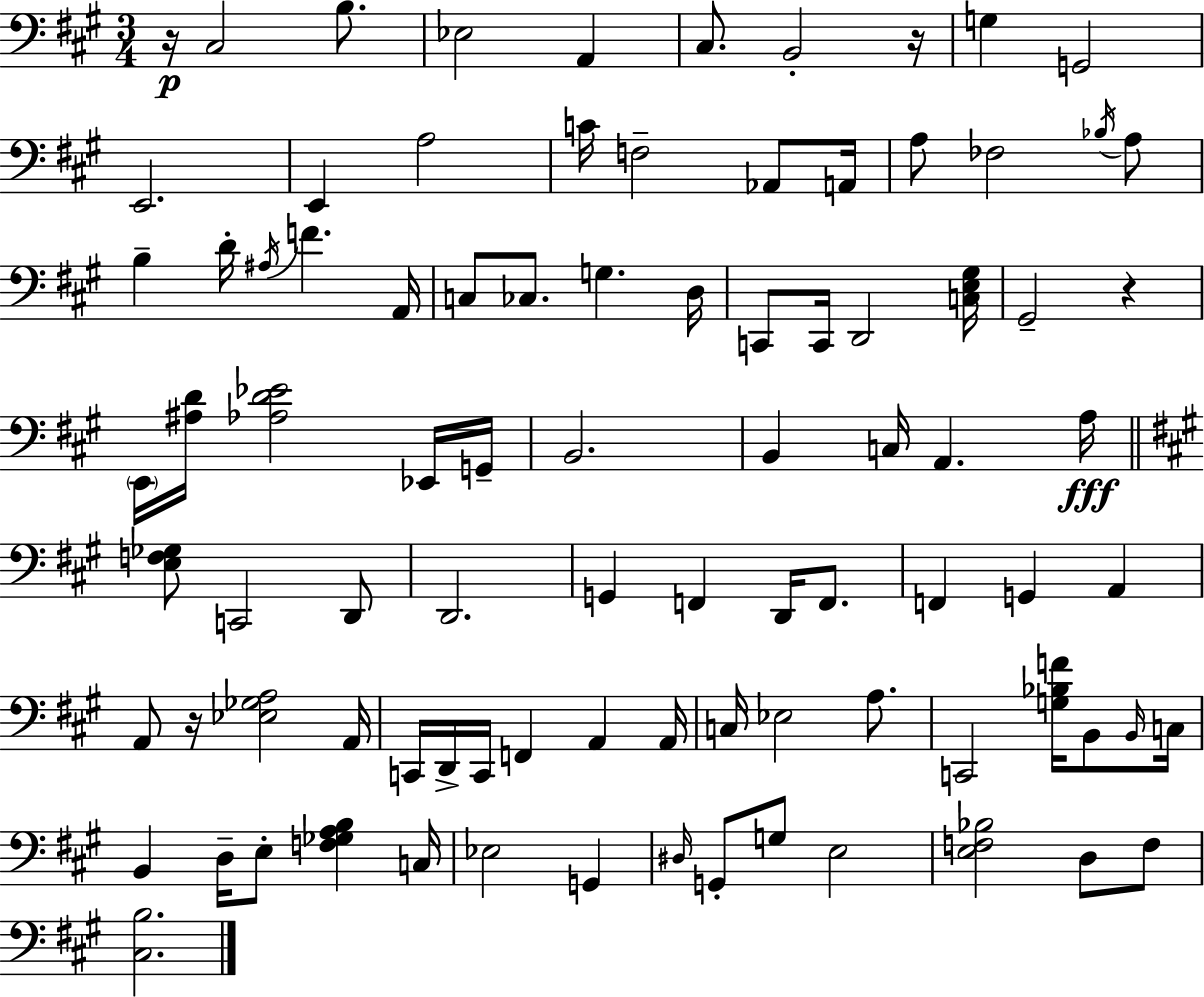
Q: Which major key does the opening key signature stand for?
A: A major